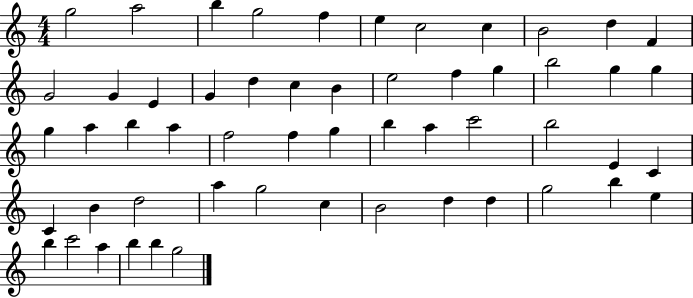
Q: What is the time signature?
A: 4/4